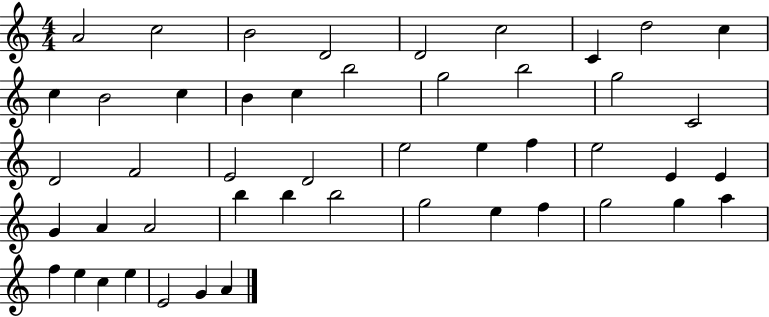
A4/h C5/h B4/h D4/h D4/h C5/h C4/q D5/h C5/q C5/q B4/h C5/q B4/q C5/q B5/h G5/h B5/h G5/h C4/h D4/h F4/h E4/h D4/h E5/h E5/q F5/q E5/h E4/q E4/q G4/q A4/q A4/h B5/q B5/q B5/h G5/h E5/q F5/q G5/h G5/q A5/q F5/q E5/q C5/q E5/q E4/h G4/q A4/q